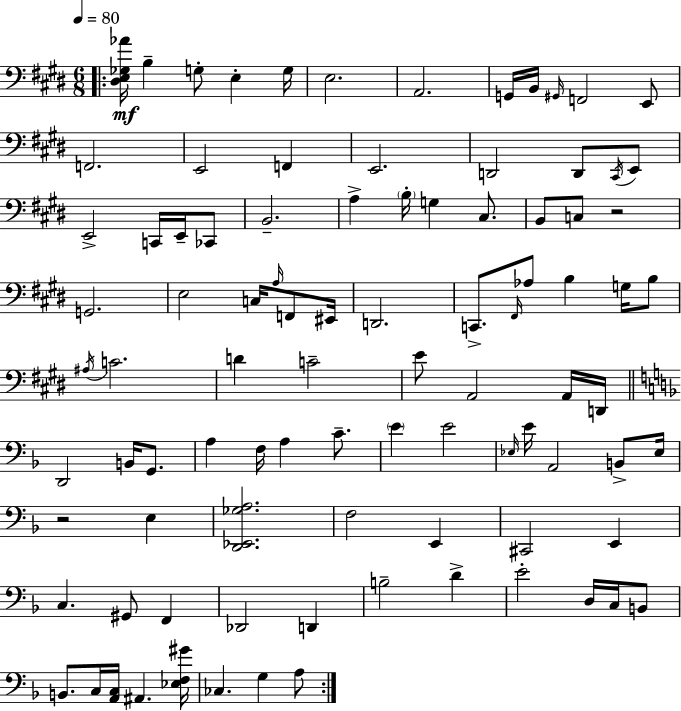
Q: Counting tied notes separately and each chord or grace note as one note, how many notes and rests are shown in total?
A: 93